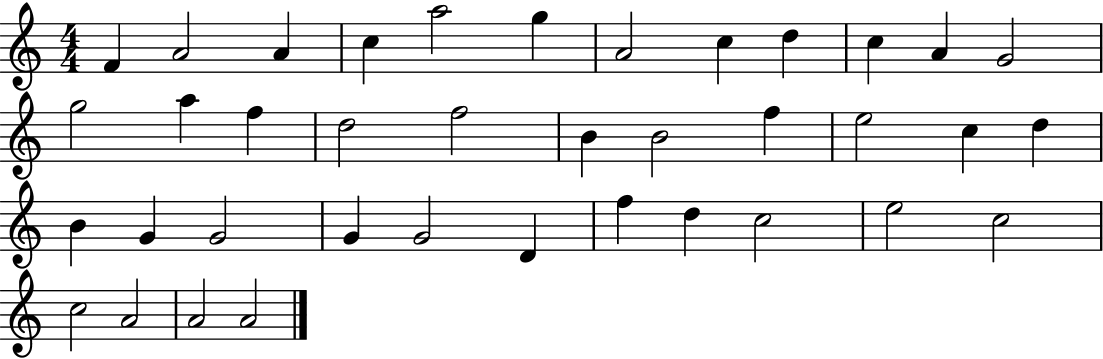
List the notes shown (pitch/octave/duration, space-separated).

F4/q A4/h A4/q C5/q A5/h G5/q A4/h C5/q D5/q C5/q A4/q G4/h G5/h A5/q F5/q D5/h F5/h B4/q B4/h F5/q E5/h C5/q D5/q B4/q G4/q G4/h G4/q G4/h D4/q F5/q D5/q C5/h E5/h C5/h C5/h A4/h A4/h A4/h